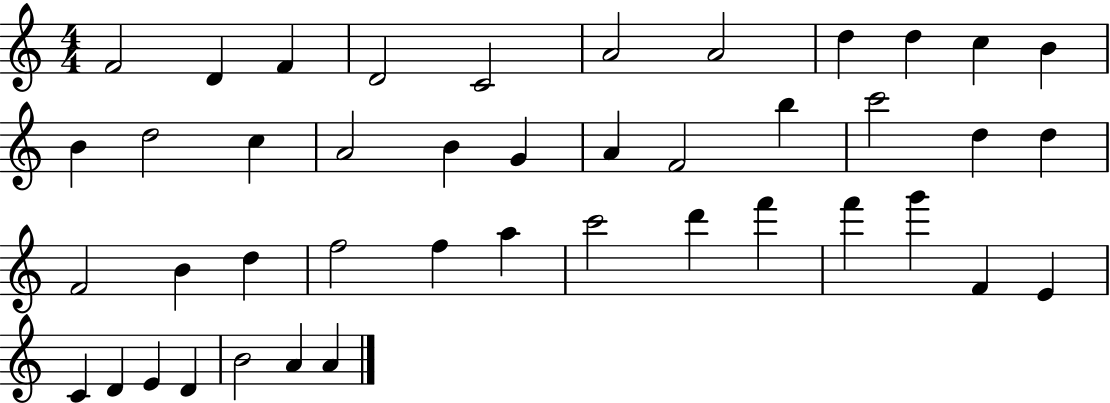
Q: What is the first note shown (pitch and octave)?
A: F4